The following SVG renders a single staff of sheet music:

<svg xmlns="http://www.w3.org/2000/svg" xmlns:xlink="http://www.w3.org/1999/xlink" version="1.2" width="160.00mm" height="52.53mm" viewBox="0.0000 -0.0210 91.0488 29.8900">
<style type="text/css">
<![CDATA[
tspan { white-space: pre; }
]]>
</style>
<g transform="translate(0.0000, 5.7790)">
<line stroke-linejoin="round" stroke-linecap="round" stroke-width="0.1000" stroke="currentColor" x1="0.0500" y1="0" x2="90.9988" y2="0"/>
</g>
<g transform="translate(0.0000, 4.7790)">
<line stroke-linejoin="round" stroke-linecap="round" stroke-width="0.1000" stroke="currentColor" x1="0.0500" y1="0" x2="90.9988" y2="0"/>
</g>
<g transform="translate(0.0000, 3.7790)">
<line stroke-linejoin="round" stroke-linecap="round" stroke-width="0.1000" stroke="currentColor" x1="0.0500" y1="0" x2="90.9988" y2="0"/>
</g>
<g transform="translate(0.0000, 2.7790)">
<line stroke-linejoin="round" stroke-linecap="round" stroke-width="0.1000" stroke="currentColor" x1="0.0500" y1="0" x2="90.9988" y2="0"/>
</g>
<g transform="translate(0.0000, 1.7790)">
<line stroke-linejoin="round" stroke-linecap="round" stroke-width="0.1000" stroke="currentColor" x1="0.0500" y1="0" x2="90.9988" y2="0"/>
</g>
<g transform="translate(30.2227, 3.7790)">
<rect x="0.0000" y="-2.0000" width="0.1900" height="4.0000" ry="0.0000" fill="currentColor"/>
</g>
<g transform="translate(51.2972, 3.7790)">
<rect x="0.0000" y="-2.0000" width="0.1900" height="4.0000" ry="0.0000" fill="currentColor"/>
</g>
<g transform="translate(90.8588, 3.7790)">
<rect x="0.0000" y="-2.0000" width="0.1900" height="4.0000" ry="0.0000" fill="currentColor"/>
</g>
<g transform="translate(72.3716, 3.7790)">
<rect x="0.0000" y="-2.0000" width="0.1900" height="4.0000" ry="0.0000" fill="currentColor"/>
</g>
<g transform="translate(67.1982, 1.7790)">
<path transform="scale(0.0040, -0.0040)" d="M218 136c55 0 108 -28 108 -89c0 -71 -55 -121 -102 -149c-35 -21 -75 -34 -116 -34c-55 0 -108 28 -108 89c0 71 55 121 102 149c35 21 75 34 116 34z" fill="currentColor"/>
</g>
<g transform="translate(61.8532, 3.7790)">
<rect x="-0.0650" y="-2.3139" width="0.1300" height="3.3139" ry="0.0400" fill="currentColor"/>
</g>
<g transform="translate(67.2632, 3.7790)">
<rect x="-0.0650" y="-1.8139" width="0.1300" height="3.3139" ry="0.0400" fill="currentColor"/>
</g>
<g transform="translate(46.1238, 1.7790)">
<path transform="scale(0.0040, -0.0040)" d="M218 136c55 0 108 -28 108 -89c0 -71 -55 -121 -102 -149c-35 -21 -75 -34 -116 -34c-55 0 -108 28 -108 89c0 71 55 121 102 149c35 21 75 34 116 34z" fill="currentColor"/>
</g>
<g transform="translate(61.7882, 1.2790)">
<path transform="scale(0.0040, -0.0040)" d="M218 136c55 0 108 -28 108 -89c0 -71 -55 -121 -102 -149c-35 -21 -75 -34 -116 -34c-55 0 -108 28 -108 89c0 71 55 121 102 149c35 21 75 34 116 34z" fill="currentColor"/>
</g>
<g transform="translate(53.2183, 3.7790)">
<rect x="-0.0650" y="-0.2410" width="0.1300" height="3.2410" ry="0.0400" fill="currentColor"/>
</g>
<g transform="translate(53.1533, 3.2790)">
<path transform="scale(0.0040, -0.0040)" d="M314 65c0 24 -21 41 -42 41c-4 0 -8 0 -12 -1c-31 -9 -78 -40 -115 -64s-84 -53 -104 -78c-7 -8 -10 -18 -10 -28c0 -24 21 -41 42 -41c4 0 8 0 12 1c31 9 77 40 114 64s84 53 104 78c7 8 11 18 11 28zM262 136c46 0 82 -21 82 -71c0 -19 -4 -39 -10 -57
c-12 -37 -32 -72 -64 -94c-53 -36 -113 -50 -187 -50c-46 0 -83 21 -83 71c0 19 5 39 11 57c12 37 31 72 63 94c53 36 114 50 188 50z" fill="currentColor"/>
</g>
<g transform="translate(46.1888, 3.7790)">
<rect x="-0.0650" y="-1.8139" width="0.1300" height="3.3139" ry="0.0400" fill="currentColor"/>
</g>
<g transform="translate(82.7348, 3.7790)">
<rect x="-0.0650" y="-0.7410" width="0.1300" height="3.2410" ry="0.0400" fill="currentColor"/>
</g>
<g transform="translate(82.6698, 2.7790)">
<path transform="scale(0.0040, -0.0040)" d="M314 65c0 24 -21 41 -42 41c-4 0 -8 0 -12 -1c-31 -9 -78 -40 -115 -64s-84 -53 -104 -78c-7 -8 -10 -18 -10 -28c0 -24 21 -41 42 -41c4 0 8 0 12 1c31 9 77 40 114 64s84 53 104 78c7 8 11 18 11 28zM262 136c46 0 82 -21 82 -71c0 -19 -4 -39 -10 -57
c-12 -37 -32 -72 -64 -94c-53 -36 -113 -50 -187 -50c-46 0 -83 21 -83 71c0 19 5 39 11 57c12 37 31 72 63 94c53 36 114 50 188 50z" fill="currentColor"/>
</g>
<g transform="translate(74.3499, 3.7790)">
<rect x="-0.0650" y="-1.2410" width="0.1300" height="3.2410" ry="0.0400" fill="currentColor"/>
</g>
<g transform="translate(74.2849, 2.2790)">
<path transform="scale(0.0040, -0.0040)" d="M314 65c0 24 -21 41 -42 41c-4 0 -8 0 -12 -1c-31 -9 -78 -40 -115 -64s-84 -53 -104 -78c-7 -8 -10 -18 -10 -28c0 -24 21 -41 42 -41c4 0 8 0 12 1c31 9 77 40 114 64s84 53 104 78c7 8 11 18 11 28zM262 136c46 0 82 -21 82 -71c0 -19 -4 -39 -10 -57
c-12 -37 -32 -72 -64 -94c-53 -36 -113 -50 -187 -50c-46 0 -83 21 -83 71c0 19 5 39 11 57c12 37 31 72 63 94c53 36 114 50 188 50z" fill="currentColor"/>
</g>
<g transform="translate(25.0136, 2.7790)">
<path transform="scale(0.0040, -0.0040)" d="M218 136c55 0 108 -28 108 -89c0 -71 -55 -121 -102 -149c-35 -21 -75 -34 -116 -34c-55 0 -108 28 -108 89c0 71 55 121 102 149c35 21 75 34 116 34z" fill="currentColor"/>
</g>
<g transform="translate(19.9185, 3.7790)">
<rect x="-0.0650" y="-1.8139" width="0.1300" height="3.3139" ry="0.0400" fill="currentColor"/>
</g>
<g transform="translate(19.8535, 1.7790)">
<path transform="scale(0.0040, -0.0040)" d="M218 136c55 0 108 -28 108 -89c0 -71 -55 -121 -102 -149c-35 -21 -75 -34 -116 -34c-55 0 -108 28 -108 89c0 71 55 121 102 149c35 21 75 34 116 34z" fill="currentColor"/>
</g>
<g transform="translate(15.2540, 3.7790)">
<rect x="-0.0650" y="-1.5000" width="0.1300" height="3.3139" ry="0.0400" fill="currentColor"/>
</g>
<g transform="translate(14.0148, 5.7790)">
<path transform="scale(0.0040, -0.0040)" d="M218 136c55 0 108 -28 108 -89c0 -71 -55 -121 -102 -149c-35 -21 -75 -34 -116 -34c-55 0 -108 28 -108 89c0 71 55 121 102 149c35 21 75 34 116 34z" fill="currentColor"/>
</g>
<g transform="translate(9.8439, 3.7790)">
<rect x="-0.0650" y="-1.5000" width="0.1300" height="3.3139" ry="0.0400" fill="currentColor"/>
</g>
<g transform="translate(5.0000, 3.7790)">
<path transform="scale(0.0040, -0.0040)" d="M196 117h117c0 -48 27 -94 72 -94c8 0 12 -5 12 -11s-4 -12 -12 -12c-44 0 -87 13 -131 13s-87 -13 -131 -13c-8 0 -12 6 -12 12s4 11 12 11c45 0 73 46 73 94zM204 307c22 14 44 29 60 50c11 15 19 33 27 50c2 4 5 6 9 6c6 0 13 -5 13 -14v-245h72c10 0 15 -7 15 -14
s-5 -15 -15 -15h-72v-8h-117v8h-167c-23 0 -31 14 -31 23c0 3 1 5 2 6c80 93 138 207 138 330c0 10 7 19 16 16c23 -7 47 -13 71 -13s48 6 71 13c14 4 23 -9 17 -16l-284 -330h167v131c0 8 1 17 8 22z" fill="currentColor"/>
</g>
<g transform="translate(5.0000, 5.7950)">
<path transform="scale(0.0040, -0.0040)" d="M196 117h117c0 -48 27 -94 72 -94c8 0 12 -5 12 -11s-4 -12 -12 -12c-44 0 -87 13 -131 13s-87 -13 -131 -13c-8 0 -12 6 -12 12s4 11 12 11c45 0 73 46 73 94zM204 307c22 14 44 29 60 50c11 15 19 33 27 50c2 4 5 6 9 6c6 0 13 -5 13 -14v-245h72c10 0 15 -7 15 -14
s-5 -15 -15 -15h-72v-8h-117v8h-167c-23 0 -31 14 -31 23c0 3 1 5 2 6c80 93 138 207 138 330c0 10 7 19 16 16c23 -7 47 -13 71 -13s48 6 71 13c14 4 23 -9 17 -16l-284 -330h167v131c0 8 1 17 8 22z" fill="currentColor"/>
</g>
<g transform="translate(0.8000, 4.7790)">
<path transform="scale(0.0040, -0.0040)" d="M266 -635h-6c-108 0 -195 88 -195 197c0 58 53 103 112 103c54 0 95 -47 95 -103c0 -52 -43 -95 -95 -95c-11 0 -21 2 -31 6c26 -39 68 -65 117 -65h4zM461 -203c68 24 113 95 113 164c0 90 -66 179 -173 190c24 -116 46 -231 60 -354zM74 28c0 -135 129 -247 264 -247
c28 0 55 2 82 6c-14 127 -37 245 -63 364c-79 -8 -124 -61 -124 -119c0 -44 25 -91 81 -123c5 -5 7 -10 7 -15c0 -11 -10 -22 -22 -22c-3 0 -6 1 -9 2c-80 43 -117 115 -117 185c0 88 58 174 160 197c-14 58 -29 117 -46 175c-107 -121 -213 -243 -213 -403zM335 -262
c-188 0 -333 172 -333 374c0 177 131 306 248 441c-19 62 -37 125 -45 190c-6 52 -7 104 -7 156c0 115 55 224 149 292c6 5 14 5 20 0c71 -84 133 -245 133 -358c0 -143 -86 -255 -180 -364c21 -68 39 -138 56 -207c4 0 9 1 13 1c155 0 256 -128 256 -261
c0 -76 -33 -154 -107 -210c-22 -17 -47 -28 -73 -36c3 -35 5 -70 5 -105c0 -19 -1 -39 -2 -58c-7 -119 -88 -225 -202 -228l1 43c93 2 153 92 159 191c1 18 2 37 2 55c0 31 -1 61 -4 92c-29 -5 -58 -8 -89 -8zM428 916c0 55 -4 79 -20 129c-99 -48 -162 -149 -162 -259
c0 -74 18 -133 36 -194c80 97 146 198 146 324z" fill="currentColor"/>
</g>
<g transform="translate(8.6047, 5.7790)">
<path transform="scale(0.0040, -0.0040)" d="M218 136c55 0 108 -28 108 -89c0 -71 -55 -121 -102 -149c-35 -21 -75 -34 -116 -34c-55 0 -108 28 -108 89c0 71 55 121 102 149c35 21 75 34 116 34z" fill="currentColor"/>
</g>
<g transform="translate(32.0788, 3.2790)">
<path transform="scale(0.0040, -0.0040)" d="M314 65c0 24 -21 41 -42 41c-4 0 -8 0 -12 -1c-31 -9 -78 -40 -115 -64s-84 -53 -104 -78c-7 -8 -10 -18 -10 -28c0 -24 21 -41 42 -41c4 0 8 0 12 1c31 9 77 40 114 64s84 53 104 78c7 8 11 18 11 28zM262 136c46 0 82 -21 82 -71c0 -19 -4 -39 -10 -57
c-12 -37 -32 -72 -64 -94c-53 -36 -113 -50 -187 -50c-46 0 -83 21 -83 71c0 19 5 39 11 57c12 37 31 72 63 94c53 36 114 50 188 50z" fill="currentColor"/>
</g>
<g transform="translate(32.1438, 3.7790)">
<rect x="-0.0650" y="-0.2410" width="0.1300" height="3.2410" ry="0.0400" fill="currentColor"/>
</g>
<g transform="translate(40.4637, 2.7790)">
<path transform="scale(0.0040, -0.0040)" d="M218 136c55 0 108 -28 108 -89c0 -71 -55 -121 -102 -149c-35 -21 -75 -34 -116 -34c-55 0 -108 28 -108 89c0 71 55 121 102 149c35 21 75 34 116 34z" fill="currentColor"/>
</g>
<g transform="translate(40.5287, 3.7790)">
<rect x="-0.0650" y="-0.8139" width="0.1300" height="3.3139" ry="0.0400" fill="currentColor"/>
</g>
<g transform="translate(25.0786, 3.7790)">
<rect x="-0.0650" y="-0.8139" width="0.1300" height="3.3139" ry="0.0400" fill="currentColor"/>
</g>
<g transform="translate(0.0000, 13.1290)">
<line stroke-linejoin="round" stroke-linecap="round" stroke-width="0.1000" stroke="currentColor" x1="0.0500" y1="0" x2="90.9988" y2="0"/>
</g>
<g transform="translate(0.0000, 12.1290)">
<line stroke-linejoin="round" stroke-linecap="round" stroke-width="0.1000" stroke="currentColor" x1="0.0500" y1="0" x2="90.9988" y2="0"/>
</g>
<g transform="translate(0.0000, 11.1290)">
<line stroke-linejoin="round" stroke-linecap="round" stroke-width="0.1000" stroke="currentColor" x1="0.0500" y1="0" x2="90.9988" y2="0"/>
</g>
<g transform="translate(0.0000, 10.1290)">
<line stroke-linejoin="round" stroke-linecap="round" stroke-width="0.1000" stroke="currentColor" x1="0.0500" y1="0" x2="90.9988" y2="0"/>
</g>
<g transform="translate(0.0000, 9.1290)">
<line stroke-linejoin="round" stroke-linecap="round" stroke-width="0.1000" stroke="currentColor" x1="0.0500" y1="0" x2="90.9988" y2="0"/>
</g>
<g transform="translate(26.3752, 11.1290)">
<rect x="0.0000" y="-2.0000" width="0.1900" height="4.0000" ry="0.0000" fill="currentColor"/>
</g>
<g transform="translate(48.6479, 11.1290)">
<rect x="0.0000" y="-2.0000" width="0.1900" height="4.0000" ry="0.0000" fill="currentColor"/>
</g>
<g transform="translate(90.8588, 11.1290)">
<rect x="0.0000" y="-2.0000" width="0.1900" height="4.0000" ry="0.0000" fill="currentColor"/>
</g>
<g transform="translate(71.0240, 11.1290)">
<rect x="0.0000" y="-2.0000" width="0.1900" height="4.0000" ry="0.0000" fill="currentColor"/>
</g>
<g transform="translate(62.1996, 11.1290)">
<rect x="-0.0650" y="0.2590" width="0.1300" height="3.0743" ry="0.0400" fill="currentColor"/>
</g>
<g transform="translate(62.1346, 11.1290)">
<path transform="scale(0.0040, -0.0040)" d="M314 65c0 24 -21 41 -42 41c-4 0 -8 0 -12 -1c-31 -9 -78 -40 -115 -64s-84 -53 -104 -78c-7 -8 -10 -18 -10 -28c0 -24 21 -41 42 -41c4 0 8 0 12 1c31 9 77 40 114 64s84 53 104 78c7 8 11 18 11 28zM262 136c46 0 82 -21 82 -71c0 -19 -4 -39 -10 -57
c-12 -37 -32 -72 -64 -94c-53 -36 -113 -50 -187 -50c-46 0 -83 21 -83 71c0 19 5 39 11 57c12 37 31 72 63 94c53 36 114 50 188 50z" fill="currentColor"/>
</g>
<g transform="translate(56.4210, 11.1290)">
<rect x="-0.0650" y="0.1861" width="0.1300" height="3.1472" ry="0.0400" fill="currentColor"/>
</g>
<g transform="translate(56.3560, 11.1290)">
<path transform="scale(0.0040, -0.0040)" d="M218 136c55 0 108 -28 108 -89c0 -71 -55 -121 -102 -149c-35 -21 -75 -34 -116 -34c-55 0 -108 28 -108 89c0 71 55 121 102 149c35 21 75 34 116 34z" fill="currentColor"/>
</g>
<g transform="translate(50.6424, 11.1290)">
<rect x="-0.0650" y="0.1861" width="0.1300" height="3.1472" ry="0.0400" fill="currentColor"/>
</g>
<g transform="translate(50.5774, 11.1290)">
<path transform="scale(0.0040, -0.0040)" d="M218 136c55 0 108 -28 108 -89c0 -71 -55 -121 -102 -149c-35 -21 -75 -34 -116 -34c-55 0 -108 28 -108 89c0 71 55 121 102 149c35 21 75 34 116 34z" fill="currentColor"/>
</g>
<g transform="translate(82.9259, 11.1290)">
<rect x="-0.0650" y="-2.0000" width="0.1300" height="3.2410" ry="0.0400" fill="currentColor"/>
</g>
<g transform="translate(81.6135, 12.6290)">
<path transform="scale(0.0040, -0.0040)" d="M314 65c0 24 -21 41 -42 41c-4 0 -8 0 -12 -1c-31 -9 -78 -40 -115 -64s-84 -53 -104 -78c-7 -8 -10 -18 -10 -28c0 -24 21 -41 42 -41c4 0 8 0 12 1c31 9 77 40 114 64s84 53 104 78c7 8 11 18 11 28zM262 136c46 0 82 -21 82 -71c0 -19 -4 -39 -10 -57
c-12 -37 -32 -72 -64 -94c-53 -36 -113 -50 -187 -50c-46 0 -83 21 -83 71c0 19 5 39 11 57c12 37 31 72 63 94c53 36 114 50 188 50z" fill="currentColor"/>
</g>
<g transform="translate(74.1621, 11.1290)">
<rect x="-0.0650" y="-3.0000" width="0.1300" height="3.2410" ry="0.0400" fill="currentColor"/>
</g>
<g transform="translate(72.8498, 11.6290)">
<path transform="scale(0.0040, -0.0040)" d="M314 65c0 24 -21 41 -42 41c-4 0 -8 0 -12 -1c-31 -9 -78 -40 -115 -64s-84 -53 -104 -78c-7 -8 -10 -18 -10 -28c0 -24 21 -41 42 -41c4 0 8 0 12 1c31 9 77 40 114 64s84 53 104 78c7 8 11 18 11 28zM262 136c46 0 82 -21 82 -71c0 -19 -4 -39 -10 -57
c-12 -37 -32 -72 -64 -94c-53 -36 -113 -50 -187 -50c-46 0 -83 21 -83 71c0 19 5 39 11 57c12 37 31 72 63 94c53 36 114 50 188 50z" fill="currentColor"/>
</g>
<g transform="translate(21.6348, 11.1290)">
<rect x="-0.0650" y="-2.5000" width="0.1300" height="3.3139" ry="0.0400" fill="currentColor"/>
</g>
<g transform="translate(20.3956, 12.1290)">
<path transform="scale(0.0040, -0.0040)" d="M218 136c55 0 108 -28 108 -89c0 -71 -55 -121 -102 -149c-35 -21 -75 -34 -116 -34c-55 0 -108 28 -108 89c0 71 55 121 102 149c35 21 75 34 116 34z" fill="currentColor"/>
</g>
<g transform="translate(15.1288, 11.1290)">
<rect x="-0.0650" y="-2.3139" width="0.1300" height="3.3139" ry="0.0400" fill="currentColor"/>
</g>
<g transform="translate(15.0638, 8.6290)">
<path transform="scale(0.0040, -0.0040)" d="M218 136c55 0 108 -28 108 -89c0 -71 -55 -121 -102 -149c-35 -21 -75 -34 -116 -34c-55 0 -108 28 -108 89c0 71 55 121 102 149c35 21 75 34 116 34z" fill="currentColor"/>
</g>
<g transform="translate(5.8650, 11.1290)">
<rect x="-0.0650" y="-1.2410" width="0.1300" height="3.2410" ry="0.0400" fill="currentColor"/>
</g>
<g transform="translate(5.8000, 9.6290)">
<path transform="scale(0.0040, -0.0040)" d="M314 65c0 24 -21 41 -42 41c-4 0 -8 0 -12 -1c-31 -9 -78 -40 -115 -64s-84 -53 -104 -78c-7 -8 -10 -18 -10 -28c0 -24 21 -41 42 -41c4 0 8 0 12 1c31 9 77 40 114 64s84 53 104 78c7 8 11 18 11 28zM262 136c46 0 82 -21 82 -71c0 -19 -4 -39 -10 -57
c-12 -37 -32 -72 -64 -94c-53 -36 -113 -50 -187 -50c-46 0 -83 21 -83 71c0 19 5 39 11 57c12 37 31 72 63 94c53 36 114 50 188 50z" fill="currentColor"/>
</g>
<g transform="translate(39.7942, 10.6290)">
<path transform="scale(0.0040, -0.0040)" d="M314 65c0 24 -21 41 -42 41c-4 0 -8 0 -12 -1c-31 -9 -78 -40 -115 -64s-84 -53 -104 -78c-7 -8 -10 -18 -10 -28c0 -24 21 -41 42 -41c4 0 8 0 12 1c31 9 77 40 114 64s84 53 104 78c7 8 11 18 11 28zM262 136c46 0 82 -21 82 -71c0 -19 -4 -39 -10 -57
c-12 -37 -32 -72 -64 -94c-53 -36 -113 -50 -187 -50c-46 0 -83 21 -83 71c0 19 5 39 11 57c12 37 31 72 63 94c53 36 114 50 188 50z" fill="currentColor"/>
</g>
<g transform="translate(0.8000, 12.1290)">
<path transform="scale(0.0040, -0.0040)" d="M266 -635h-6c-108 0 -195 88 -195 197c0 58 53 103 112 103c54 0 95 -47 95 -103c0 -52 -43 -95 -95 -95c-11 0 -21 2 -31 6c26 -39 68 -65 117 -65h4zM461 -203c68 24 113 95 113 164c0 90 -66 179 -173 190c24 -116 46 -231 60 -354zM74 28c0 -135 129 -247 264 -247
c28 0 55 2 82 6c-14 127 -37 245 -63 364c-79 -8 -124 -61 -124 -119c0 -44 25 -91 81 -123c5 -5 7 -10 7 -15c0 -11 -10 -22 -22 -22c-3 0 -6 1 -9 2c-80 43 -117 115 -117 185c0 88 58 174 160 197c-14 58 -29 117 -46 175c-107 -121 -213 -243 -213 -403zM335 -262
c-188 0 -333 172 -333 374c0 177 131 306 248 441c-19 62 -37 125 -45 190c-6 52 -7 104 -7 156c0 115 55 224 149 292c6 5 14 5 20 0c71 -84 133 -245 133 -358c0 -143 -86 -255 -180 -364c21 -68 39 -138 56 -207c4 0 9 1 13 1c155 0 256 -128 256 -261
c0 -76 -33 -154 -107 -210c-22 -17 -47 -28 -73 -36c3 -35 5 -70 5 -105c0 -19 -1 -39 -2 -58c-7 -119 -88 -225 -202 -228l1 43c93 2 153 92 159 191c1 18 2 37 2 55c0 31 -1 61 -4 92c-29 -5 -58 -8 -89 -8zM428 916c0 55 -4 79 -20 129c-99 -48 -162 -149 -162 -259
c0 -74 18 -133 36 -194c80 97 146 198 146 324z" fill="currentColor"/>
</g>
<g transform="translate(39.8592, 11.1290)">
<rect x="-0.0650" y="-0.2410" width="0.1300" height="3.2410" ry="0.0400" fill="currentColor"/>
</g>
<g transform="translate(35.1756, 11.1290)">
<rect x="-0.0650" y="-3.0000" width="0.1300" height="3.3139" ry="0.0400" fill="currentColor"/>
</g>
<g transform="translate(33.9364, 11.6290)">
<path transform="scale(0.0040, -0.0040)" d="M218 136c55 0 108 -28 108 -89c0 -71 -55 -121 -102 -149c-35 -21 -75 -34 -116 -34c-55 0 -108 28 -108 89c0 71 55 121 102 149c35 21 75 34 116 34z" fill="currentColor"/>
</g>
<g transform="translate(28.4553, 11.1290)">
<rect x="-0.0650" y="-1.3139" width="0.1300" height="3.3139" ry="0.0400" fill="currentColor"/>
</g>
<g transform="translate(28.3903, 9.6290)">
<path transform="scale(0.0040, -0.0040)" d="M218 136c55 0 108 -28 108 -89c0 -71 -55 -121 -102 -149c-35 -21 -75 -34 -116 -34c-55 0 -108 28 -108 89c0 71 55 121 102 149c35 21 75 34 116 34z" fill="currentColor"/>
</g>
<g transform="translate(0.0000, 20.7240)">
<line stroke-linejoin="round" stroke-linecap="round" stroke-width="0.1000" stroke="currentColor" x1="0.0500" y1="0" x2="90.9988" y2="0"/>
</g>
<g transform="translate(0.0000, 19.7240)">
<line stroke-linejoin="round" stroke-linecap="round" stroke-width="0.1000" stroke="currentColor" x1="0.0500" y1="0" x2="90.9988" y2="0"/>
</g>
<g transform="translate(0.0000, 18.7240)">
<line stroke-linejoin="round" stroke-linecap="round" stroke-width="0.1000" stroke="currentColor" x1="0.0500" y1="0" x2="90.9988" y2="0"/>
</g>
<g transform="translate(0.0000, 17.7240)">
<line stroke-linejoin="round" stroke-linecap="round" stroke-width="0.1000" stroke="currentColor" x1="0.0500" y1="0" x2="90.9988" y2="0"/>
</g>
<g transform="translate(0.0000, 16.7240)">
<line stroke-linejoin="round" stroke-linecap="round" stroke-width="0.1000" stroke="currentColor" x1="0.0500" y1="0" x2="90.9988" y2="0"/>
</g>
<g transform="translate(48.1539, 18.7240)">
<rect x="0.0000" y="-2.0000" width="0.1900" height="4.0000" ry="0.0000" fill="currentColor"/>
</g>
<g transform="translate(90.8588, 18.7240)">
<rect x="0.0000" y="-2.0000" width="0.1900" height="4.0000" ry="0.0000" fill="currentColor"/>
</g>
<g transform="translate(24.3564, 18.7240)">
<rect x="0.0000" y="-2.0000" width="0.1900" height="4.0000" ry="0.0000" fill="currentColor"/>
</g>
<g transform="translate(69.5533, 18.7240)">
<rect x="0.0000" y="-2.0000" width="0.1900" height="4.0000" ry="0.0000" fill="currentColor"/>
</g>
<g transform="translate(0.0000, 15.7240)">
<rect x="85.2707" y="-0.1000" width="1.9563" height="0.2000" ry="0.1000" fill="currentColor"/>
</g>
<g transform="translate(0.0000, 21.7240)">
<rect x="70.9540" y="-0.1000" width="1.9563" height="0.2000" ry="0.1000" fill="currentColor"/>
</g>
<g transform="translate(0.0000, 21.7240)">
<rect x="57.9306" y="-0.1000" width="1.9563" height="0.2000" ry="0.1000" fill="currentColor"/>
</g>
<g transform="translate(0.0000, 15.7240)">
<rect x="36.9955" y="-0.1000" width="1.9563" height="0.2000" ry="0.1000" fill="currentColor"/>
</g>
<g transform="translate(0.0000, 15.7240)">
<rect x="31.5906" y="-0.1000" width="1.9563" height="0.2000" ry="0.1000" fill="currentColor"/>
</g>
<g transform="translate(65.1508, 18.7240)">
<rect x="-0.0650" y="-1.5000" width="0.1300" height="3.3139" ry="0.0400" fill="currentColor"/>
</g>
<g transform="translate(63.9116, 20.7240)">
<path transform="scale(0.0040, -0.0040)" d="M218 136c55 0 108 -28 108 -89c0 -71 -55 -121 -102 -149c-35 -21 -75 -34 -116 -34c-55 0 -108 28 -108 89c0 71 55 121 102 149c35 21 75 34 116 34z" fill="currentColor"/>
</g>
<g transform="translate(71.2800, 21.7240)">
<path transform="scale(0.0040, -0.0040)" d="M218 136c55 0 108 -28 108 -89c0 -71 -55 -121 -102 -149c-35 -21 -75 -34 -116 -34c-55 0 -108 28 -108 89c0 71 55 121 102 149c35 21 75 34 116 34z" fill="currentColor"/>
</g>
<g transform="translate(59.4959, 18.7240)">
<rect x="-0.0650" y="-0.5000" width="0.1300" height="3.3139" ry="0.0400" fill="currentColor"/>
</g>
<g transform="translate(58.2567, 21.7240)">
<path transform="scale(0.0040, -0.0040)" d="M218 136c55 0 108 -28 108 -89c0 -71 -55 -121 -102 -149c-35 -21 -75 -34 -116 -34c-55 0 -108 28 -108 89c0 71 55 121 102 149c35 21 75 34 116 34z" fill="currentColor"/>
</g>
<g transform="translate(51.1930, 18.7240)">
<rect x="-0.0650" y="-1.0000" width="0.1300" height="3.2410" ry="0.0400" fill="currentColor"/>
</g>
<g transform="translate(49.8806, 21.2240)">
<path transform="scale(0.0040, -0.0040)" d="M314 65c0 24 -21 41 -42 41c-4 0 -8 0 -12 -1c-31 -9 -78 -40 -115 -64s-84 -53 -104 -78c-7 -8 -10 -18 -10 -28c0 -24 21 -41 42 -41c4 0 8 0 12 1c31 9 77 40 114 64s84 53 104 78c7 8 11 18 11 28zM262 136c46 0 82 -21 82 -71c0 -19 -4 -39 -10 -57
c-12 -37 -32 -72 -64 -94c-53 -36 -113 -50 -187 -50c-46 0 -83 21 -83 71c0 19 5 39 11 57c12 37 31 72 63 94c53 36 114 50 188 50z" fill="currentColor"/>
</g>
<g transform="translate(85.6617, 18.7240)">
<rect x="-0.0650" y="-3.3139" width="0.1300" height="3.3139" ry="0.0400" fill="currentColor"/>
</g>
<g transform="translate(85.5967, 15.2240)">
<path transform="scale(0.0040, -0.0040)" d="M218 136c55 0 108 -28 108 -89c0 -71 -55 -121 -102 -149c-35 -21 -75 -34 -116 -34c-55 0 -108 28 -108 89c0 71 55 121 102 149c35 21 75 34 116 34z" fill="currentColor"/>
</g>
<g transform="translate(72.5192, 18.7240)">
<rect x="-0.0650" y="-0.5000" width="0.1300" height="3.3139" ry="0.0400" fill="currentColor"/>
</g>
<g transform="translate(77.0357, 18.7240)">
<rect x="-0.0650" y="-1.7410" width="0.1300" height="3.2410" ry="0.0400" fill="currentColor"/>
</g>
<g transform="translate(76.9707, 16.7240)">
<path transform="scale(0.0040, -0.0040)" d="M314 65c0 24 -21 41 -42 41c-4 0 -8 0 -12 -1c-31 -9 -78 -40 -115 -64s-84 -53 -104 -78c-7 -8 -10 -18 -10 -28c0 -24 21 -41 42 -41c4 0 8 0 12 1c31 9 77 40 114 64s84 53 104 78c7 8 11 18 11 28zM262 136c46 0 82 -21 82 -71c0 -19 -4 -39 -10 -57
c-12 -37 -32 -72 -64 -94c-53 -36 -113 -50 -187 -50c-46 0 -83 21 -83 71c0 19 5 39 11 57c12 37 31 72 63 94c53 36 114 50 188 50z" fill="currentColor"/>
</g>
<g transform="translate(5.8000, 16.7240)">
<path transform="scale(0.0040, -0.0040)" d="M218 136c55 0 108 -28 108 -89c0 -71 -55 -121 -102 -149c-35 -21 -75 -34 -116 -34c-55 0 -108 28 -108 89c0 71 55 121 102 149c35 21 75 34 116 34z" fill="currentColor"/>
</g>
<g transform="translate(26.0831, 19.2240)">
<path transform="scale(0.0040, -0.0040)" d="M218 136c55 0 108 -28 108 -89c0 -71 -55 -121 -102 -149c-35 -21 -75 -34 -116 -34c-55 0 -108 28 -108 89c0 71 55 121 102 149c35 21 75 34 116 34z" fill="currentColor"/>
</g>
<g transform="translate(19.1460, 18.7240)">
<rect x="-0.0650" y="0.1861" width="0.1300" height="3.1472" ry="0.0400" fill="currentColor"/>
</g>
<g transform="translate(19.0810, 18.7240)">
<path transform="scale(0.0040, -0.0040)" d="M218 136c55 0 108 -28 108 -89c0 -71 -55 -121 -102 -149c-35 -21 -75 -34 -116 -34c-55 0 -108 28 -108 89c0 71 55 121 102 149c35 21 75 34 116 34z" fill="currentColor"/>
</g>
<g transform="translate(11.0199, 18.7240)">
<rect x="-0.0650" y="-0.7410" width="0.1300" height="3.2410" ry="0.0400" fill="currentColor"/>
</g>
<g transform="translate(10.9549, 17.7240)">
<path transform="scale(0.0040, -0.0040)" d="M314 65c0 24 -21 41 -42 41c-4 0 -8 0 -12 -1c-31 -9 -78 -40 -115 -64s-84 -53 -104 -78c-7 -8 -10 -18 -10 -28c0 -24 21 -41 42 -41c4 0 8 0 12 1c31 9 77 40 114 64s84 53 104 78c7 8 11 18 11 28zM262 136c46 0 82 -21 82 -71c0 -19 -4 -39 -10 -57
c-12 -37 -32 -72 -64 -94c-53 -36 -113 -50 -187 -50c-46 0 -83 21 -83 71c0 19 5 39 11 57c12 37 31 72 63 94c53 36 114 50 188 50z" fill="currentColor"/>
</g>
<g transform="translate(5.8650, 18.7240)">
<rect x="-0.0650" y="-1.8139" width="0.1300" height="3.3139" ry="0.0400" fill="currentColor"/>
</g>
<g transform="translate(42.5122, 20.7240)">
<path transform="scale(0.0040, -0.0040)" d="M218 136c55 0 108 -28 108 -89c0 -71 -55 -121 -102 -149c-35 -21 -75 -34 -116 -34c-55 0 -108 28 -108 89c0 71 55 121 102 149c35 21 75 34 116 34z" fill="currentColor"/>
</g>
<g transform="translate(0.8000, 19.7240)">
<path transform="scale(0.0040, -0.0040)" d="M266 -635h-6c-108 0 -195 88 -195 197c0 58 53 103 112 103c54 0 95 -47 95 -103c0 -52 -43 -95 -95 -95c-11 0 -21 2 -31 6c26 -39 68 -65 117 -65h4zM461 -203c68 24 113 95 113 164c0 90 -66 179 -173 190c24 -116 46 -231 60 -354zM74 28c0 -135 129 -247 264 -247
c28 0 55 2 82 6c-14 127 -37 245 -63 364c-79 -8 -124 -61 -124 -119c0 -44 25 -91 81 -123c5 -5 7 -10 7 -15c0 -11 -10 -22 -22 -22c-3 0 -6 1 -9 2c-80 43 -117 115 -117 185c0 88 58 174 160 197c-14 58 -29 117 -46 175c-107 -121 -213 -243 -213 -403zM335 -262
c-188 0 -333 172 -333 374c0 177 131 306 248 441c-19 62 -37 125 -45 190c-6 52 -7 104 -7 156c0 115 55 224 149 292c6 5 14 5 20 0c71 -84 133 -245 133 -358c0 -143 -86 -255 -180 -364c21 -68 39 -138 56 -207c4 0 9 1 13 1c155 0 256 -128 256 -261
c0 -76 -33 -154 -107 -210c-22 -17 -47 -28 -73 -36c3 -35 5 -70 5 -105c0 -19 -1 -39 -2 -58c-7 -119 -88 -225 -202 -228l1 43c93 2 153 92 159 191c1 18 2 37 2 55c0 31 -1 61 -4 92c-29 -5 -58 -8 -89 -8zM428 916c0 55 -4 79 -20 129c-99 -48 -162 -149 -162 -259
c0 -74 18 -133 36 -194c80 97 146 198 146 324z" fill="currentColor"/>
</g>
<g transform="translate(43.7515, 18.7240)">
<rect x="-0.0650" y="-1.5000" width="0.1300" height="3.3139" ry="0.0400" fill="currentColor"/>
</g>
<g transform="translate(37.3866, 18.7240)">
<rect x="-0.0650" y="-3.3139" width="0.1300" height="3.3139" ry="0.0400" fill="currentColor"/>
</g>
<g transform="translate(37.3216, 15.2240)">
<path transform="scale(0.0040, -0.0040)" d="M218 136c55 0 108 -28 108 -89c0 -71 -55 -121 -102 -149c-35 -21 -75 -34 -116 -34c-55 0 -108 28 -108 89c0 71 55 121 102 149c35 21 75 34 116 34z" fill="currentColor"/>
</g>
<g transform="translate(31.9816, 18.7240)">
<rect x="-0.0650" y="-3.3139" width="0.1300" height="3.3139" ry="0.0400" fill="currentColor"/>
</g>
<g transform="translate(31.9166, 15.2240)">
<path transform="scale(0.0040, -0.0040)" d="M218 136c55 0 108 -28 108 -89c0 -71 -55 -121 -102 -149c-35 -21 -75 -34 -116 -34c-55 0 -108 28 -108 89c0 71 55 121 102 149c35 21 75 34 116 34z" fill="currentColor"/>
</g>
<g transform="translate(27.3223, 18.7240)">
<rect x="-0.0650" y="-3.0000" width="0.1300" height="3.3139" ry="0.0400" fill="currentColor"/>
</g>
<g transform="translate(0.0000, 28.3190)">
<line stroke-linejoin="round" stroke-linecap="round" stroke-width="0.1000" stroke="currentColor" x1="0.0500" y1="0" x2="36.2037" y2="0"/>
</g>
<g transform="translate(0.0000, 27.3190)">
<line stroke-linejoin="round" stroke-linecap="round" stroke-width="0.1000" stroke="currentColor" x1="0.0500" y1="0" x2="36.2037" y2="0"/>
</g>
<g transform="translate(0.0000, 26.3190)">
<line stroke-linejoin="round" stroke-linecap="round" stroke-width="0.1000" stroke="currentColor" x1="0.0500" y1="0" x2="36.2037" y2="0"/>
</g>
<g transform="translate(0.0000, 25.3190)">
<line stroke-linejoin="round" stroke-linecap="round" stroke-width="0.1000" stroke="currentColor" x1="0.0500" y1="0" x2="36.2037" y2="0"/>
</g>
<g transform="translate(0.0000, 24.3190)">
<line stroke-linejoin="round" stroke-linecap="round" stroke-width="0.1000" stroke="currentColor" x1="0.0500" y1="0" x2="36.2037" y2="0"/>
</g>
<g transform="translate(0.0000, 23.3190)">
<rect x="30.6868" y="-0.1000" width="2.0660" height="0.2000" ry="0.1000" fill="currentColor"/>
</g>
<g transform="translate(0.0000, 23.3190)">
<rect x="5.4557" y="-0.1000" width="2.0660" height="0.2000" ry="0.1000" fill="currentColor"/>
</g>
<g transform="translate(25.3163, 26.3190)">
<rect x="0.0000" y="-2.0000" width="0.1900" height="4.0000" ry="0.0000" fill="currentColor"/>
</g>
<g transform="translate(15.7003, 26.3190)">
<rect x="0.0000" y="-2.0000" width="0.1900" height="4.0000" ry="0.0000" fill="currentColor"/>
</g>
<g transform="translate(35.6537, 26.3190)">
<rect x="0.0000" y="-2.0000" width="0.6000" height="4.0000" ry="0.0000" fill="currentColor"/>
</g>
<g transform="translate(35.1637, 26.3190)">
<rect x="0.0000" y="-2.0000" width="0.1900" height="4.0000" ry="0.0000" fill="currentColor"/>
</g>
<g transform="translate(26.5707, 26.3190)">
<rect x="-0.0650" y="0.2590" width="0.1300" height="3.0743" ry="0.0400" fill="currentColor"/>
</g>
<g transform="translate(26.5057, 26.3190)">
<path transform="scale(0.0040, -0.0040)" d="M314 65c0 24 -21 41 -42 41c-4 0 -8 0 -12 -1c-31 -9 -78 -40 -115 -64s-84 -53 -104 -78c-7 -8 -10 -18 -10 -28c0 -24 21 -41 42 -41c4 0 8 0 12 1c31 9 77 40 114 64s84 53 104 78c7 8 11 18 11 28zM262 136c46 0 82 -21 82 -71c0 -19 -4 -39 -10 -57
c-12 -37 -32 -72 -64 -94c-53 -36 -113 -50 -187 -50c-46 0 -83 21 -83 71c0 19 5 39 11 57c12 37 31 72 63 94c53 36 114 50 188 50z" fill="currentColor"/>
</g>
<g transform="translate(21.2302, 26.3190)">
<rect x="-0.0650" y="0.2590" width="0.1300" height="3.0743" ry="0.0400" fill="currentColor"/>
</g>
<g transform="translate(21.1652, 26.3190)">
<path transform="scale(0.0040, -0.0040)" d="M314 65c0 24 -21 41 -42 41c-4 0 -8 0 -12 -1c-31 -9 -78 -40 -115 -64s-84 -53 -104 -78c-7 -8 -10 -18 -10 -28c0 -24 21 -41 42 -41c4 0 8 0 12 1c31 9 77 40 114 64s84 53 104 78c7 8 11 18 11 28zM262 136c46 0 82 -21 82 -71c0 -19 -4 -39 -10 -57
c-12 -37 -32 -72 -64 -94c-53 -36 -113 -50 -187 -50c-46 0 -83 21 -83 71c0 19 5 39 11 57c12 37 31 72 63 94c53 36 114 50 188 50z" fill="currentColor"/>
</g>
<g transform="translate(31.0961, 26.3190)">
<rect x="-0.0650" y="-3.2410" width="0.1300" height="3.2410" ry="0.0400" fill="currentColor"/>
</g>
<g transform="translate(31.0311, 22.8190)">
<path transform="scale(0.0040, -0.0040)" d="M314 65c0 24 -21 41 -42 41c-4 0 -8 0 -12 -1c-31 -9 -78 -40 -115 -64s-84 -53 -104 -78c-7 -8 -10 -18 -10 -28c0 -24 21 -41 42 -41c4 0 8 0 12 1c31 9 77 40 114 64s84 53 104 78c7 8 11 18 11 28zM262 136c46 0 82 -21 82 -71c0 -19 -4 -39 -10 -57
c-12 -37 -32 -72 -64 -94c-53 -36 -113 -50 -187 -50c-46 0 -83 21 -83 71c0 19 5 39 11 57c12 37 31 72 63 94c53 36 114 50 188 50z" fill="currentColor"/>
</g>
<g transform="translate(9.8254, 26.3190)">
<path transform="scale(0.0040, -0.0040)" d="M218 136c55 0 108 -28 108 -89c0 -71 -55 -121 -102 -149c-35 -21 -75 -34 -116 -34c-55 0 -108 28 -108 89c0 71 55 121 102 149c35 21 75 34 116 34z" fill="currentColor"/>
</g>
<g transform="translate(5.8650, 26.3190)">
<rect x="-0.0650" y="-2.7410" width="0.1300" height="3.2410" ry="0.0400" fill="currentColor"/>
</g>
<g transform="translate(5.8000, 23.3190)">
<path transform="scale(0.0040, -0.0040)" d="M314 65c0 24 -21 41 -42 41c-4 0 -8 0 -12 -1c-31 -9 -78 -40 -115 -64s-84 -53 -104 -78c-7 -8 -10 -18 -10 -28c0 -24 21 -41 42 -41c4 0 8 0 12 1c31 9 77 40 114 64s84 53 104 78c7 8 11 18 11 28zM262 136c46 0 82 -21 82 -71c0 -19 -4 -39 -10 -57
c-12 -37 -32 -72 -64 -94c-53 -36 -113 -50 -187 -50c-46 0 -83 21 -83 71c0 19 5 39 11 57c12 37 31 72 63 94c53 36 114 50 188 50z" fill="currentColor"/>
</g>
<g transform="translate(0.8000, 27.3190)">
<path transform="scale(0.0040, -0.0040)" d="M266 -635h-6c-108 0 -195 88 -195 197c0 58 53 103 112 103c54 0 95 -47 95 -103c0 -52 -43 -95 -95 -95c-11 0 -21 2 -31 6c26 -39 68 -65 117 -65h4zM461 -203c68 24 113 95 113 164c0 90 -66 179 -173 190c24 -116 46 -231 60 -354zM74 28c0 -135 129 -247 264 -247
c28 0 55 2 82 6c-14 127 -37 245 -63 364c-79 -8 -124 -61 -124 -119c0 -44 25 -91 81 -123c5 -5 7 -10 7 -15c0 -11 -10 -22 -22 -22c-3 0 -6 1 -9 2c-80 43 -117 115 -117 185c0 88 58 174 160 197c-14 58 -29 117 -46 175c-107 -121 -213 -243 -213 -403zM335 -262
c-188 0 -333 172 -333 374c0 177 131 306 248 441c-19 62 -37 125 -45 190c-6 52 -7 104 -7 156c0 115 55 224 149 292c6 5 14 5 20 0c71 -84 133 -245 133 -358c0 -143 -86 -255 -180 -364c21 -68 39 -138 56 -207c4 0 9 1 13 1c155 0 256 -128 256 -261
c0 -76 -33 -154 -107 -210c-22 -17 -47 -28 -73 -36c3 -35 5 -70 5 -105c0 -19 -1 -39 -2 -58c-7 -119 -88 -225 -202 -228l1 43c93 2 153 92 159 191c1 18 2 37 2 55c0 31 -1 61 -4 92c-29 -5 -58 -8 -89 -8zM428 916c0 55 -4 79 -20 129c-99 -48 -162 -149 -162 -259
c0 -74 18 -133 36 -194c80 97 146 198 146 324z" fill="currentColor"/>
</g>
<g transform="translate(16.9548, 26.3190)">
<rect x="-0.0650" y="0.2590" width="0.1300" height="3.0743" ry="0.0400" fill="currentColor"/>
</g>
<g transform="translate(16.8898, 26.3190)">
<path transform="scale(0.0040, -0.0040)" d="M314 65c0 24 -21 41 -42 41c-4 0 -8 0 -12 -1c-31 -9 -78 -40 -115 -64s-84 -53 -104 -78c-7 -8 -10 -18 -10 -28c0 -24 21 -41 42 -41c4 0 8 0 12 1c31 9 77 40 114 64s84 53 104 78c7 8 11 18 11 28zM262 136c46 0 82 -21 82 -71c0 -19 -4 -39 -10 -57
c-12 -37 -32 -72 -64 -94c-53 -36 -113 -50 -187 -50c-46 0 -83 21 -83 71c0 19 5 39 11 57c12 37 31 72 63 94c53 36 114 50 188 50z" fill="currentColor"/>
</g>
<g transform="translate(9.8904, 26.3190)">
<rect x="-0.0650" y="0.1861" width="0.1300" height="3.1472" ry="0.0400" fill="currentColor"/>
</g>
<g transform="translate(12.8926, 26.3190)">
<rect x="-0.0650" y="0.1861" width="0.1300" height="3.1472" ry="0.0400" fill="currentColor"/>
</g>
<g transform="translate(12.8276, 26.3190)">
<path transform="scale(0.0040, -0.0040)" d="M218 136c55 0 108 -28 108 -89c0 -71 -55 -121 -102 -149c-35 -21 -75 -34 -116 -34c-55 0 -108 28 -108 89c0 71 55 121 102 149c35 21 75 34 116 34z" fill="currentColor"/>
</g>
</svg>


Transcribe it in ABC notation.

X:1
T:
M:4/4
L:1/8
K:C
E2 E2 f2 d2 | c4 d2 f2 | c4 g2 f2 | e4 d4 |
e4 g2 G2 | e2 A2 c4 | B2 B2 B4 | A4 F4 |
f2 d4 B2 | A2 b2 b2 E2 | D4 C2 E2 | C2 f4 b2 |
a4 B2 B2 | B4 B4 | B4 b4 |]